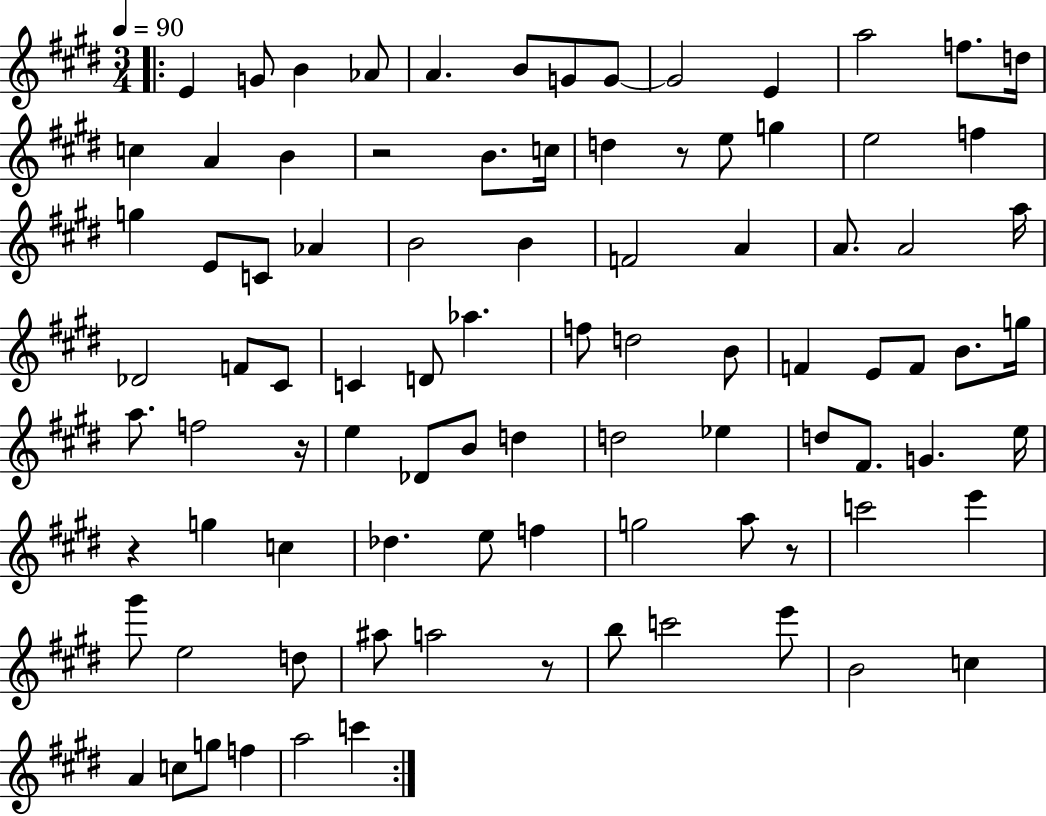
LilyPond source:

{
  \clef treble
  \numericTimeSignature
  \time 3/4
  \key e \major
  \tempo 4 = 90
  \repeat volta 2 { \bar ".|:" e'4 g'8 b'4 aes'8 | a'4. b'8 g'8 g'8~ | g'2 e'4 | a''2 f''8. d''16 | \break c''4 a'4 b'4 | r2 b'8. c''16 | d''4 r8 e''8 g''4 | e''2 f''4 | \break g''4 e'8 c'8 aes'4 | b'2 b'4 | f'2 a'4 | a'8. a'2 a''16 | \break des'2 f'8 cis'8 | c'4 d'8 aes''4. | f''8 d''2 b'8 | f'4 e'8 f'8 b'8. g''16 | \break a''8. f''2 r16 | e''4 des'8 b'8 d''4 | d''2 ees''4 | d''8 fis'8. g'4. e''16 | \break r4 g''4 c''4 | des''4. e''8 f''4 | g''2 a''8 r8 | c'''2 e'''4 | \break gis'''8 e''2 d''8 | ais''8 a''2 r8 | b''8 c'''2 e'''8 | b'2 c''4 | \break a'4 c''8 g''8 f''4 | a''2 c'''4 | }
}